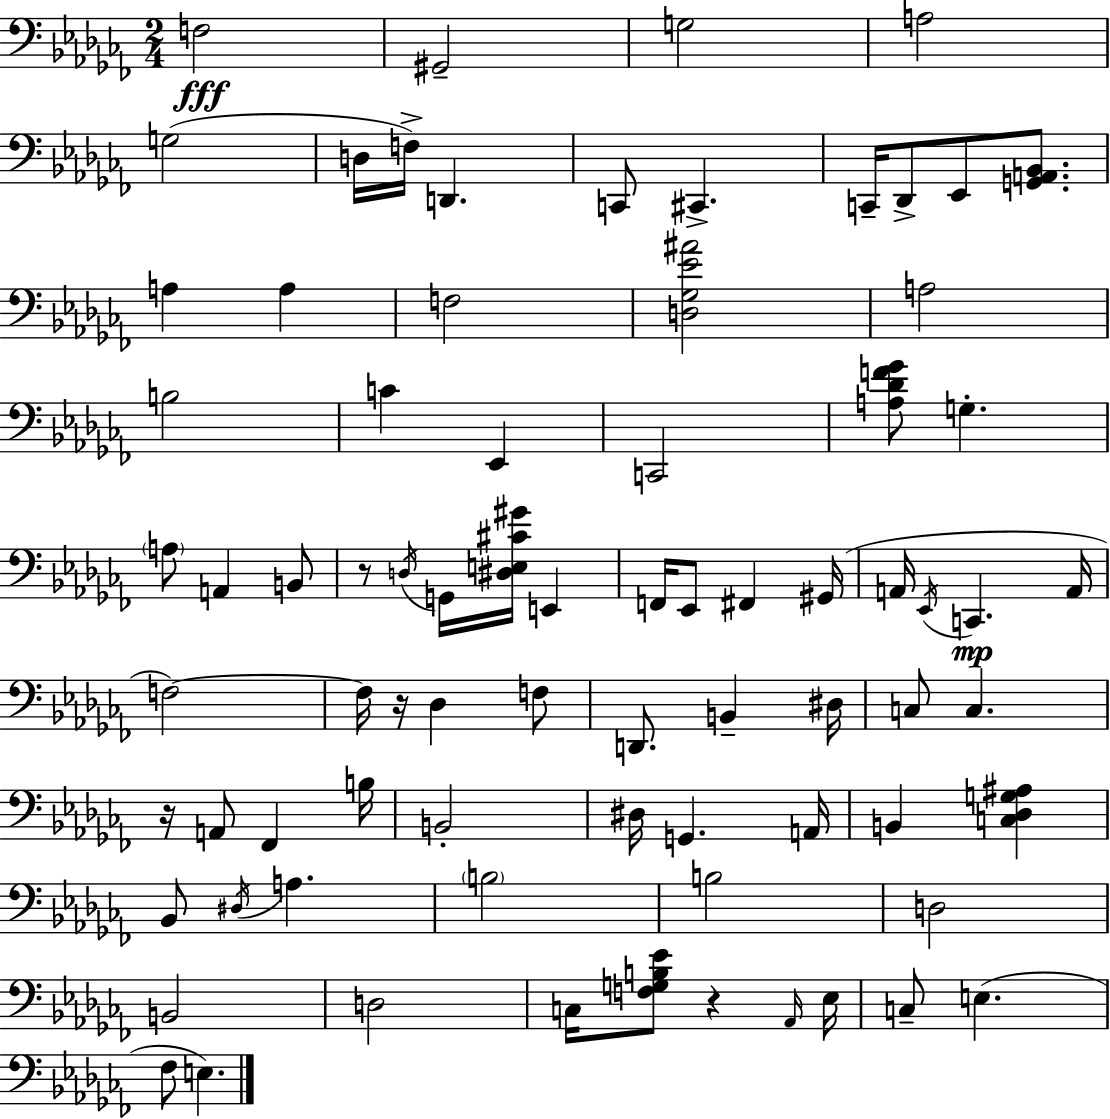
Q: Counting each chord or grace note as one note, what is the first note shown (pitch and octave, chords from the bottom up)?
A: F3